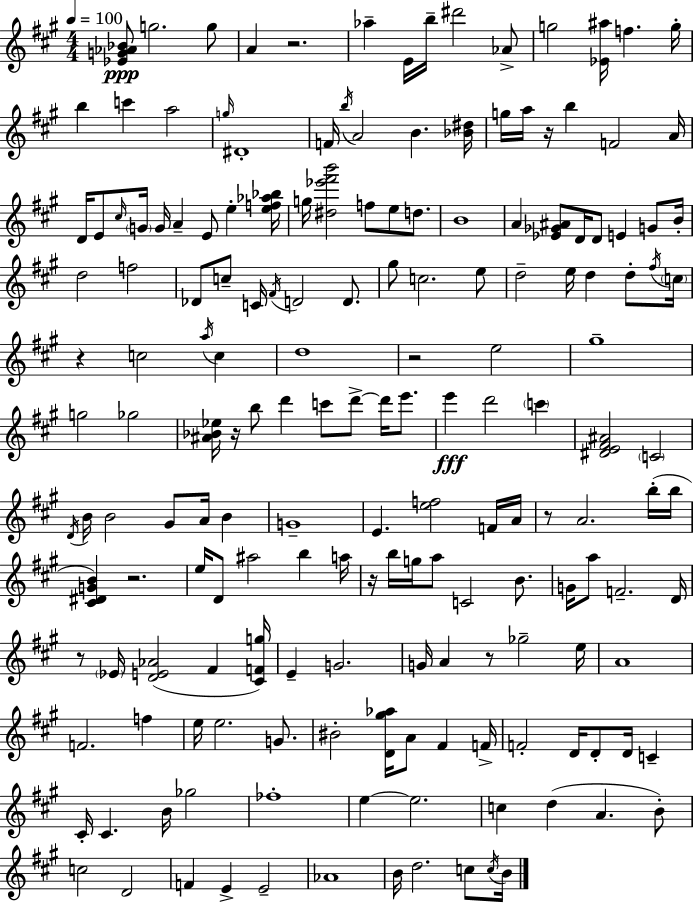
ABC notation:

X:1
T:
M:4/4
L:1/8
Q:1/4=100
K:A
!ppp![_E=G_A_B] =g6 =g | A2 z6 | !tenuto!_a2 E/2 !tenuto!b/2 ^d'4 !accent!_A | =g4 [_E^a]/2 =f3 .=g/2 |
b2 =c'2 a4 | {=g/2} .^D8 | =F/2 {/b/2} A4 B3 [_B^d]/2 | =g/2 a/2 z/2 b2 =F4 A/2 |
D/2 E {c/2} =G/2 =G/2 !tenuto!A2 E .e2 [e=f_a_b]/2 | =g/2 [^d_e'f'b']4 =f =e =d3/2 | B8 | A2 [_E_G^A] D/2 D =E2 =G .B/2 |
d4 =f4 | _D !tenuto!=c =C/2 {/F/2} =D4 =D3/2 | g =c6 e | !tenuto!d4 e/2 d2 .d {/f/2} =c/2 |
z2 =c4 {/a/2} =c2 | d8 | z4 e4 | !tenuto!g8 |
=g4 _g4 | [^A_B_e]/2 z/2 =b d'2 =c' !accent!d'- d'/2 =e'3/2 | !fff!e'2 d'4 =c'2 | [^DEF^A]4 =C4 |
{/D/2} B/2 B4 G A/2 B2 | !tenuto!=G8 | E3 [e=f]4 =F/2 A/2 | z A6 (.b/2 b/2 |
[C^D=GB]2) z6 | e/2 D ^a4 b2 =a/2 | z/2 b/2 =g/2 a =C4 B3/2 | =G/2 a !tenuto!=F6 D/2 |
z _E/2 ([D=E_A]4 F2 [C=F=g]/2) | !tenuto!E2 =G6 | =G/2 A2 z !tenuto!_g4 e/2 | A8 |
=F6 =f2 | e/2 e6 =G3/2 | .^B4 [Dg_a]/2 =A F2 !accent!=F/2 | .=F4 D/2 .D D/2 !tenuto!=C2 |
.C/2 C3 B/2 _g4 | ._f8 | e2- e6 | =c2 (d2 A3 .B) |
=c4 D4 | =F2 !accent!E2 !tenuto!E4 | _A8 | B/2 d6 =c {/=c/2} B/2 |]